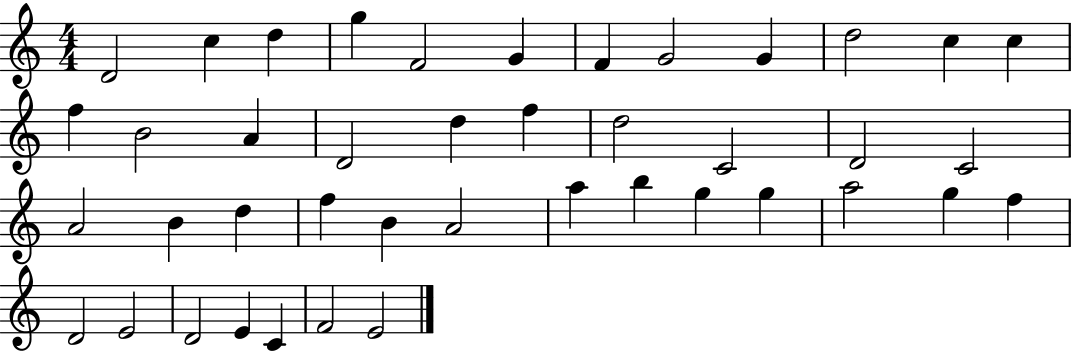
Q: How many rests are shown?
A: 0